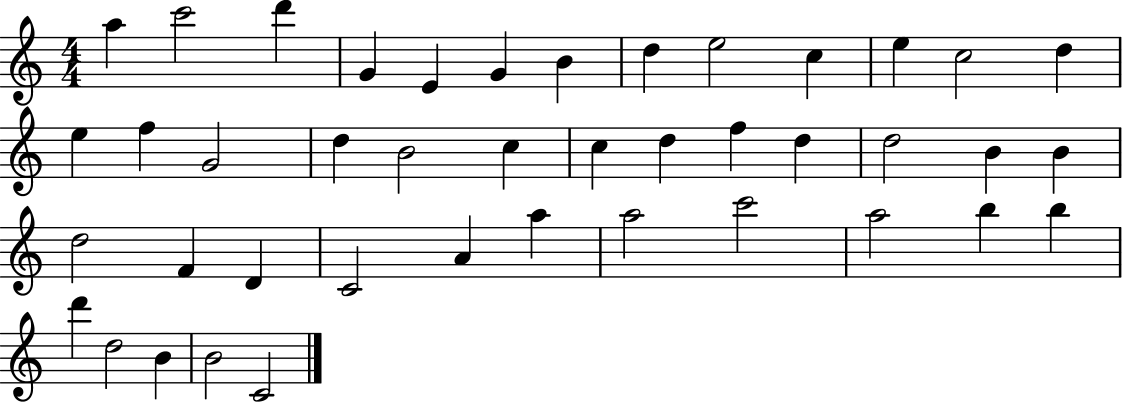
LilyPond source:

{
  \clef treble
  \numericTimeSignature
  \time 4/4
  \key c \major
  a''4 c'''2 d'''4 | g'4 e'4 g'4 b'4 | d''4 e''2 c''4 | e''4 c''2 d''4 | \break e''4 f''4 g'2 | d''4 b'2 c''4 | c''4 d''4 f''4 d''4 | d''2 b'4 b'4 | \break d''2 f'4 d'4 | c'2 a'4 a''4 | a''2 c'''2 | a''2 b''4 b''4 | \break d'''4 d''2 b'4 | b'2 c'2 | \bar "|."
}